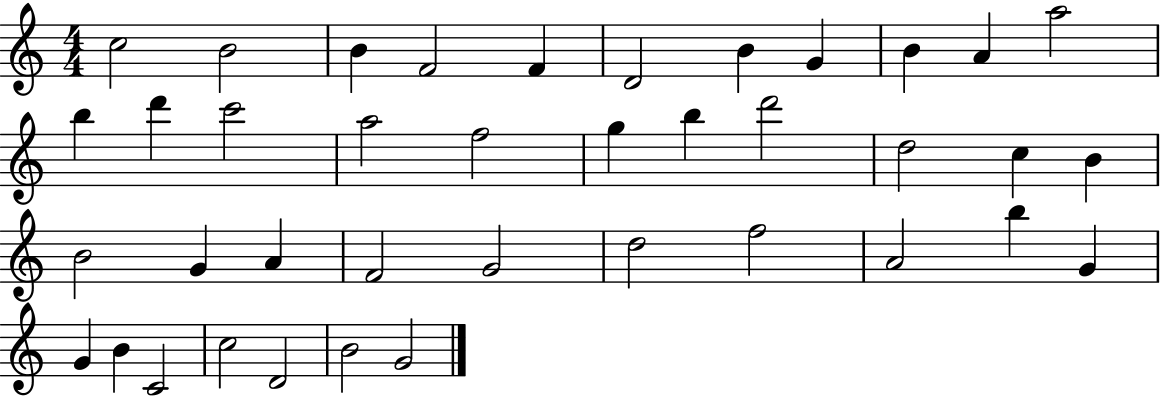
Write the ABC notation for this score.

X:1
T:
M:4/4
L:1/8
K:C
c4 B4 | B2 F4 F2 | D4 B2 G2 | B2 A2 a4 |
b2 d'2 c'4 | a4 f4 | g2 b2 d'4 | d4 c2 B2 |
B4 G2 A2 | F4 G4 | d4 f4 | A4 b2 G2 |
G2 B2 C4 | c4 D4 | B4 G4 |]